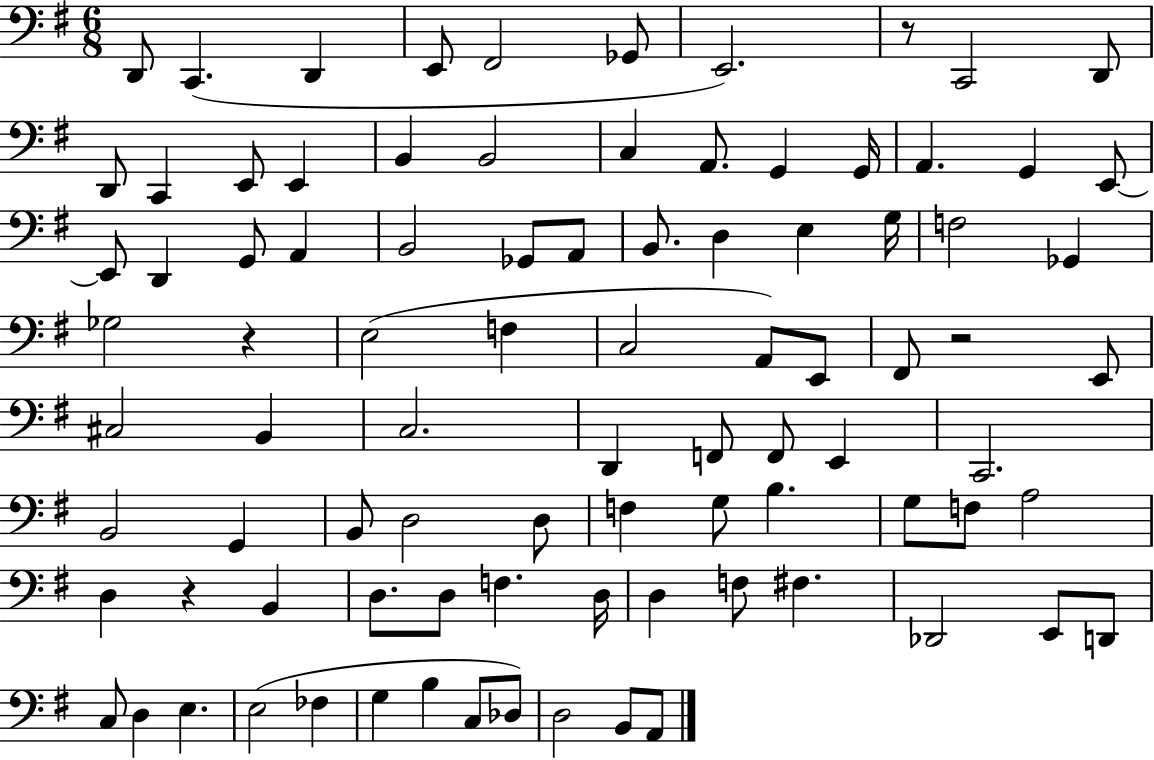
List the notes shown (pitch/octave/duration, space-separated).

D2/e C2/q. D2/q E2/e F#2/h Gb2/e E2/h. R/e C2/h D2/e D2/e C2/q E2/e E2/q B2/q B2/h C3/q A2/e. G2/q G2/s A2/q. G2/q E2/e E2/e D2/q G2/e A2/q B2/h Gb2/e A2/e B2/e. D3/q E3/q G3/s F3/h Gb2/q Gb3/h R/q E3/h F3/q C3/h A2/e E2/e F#2/e R/h E2/e C#3/h B2/q C3/h. D2/q F2/e F2/e E2/q C2/h. B2/h G2/q B2/e D3/h D3/e F3/q G3/e B3/q. G3/e F3/e A3/h D3/q R/q B2/q D3/e. D3/e F3/q. D3/s D3/q F3/e F#3/q. Db2/h E2/e D2/e C3/e D3/q E3/q. E3/h Fb3/q G3/q B3/q C3/e Db3/e D3/h B2/e A2/e